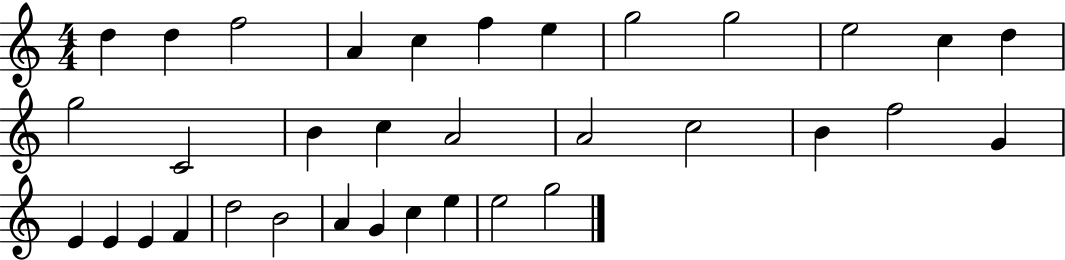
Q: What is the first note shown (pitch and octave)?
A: D5